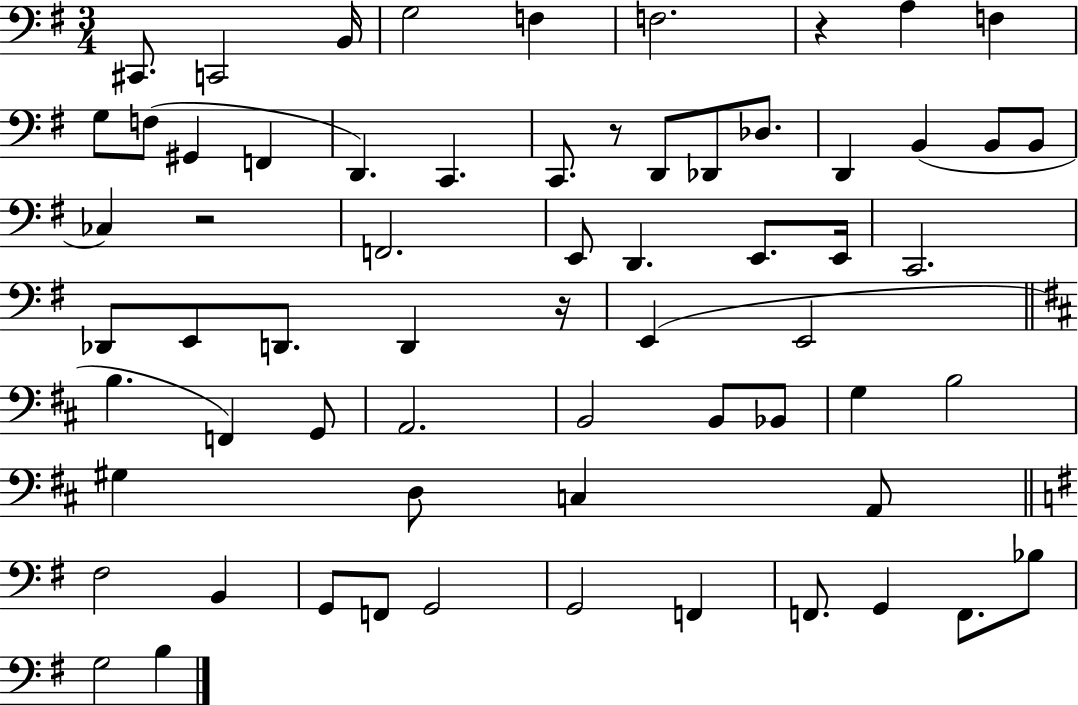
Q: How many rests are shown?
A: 4